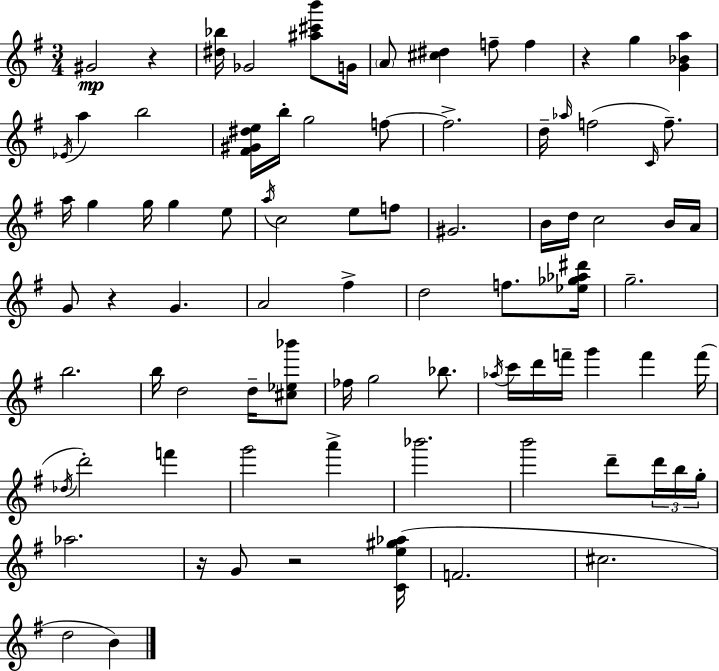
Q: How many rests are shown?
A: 5